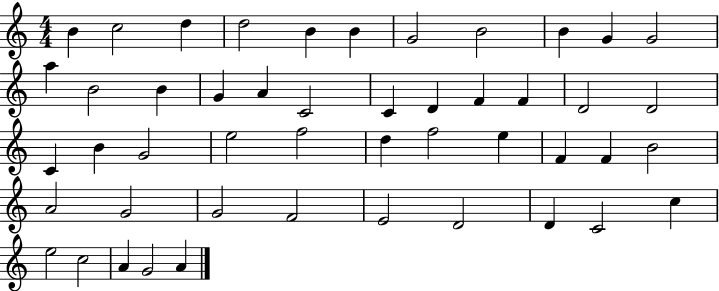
X:1
T:
M:4/4
L:1/8
K:C
B2 c4 d2 | d4 B2 B2 | G4 B4 | B2 G2 G4 |
a2 B4 B2 | G2 A2 C4 | C2 D2 F2 F2 | D4 D4 |
C2 B2 G4 | e4 f4 | d2 f4 e2 | F2 F2 B4 |
A4 G4 | G4 F4 | E4 D4 | D2 C4 c2 |
e4 c4 | A2 G4 A2 |]